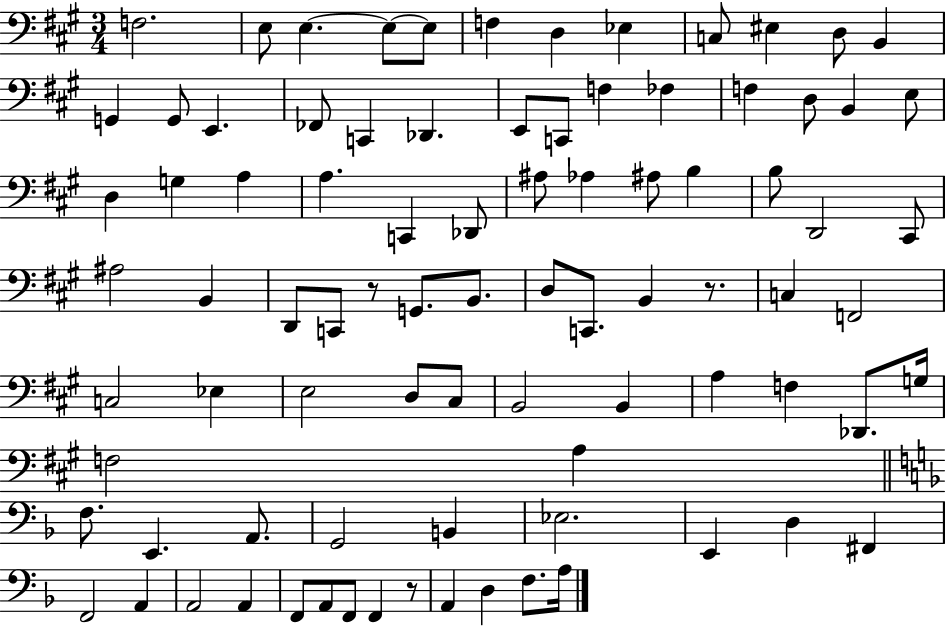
F3/h. E3/e E3/q. E3/e E3/e F3/q D3/q Eb3/q C3/e E#3/q D3/e B2/q G2/q G2/e E2/q. Fb2/e C2/q Db2/q. E2/e C2/e F3/q Fb3/q F3/q D3/e B2/q E3/e D3/q G3/q A3/q A3/q. C2/q Db2/e A#3/e Ab3/q A#3/e B3/q B3/e D2/h C#2/e A#3/h B2/q D2/e C2/e R/e G2/e. B2/e. D3/e C2/e. B2/q R/e. C3/q F2/h C3/h Eb3/q E3/h D3/e C#3/e B2/h B2/q A3/q F3/q Db2/e. G3/s F3/h A3/q F3/e. E2/q. A2/e. G2/h B2/q Eb3/h. E2/q D3/q F#2/q F2/h A2/q A2/h A2/q F2/e A2/e F2/e F2/q R/e A2/q D3/q F3/e. A3/s